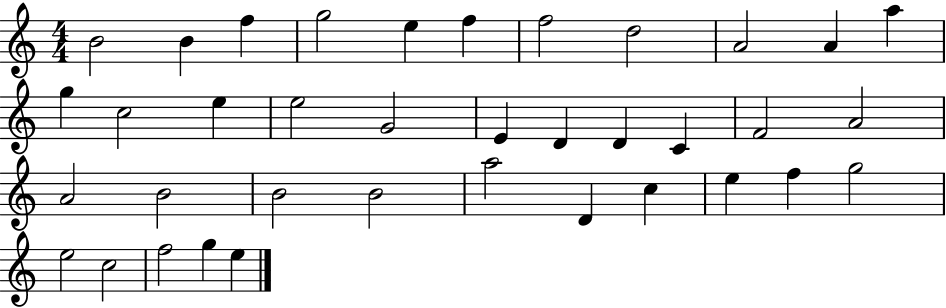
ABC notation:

X:1
T:
M:4/4
L:1/8
K:C
B4 B2 f2 | g4 e2 f2 | f4 d4 | A4 A2 a2 |
g2 c4 e2 | e4 G4 | E2 D2 D2 C2 | F4 A4 |
A4 B4 | B4 B4 | a4 D2 c2 | e2 f2 g4 |
e4 c4 | f4 g2 e2 |]